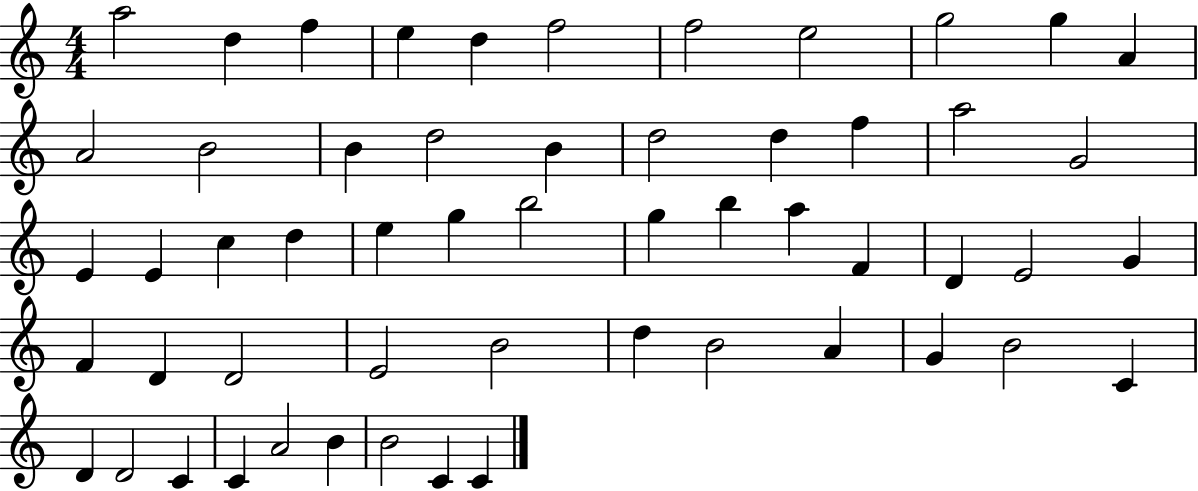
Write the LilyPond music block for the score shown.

{
  \clef treble
  \numericTimeSignature
  \time 4/4
  \key c \major
  a''2 d''4 f''4 | e''4 d''4 f''2 | f''2 e''2 | g''2 g''4 a'4 | \break a'2 b'2 | b'4 d''2 b'4 | d''2 d''4 f''4 | a''2 g'2 | \break e'4 e'4 c''4 d''4 | e''4 g''4 b''2 | g''4 b''4 a''4 f'4 | d'4 e'2 g'4 | \break f'4 d'4 d'2 | e'2 b'2 | d''4 b'2 a'4 | g'4 b'2 c'4 | \break d'4 d'2 c'4 | c'4 a'2 b'4 | b'2 c'4 c'4 | \bar "|."
}